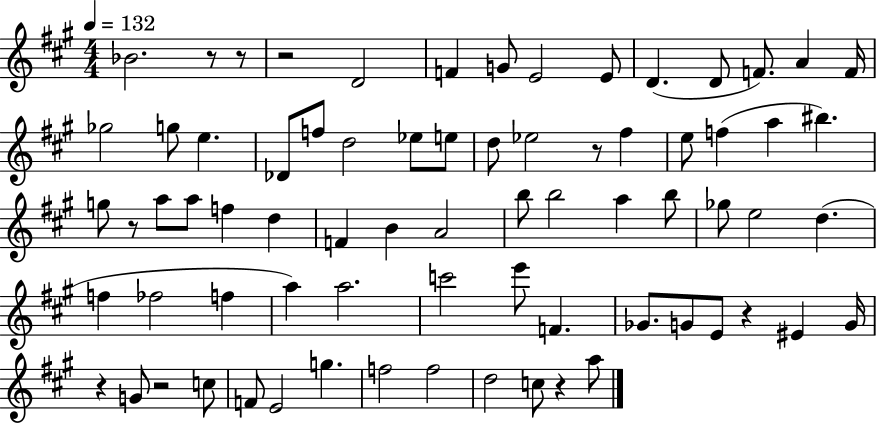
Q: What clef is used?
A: treble